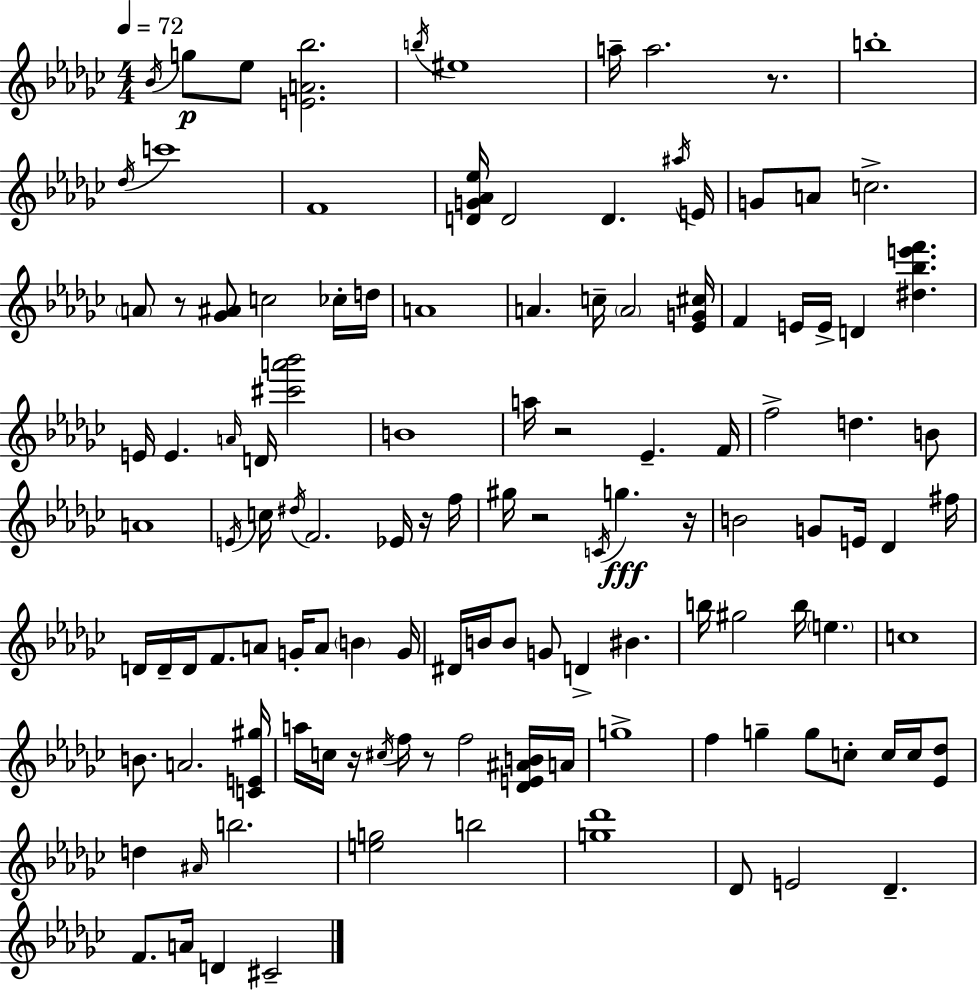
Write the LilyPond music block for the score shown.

{
  \clef treble
  \numericTimeSignature
  \time 4/4
  \key ees \minor
  \tempo 4 = 72
  \acciaccatura { bes'16 }\p g''8 ees''8 <e' a' bes''>2. | \acciaccatura { b''16 } eis''1 | a''16-- a''2. r8. | b''1-. | \break \acciaccatura { des''16 } c'''1 | f'1 | <d' g' aes' ees''>16 d'2 d'4. \acciaccatura { ais''16 } e'16 | g'8 a'8 c''2.-> | \break \parenthesize a'8 r8 <ges' ais'>8 c''2 ces''16-. d''16 | a'1 | a'4. c''16-- \parenthesize a'2 <ees' g' cis''>16 | f'4 e'16 e'16-> d'4 <dis'' bes'' e''' f'''>4. | \break e'16 e'4. \grace { a'16 } d'16 <cis''' a''' bes'''>2 | b'1 | a''16 r2 ees'4.-- f'16 | f''2-> d''4. b'8 | \break a'1 | \acciaccatura { e'16 } c''16 \acciaccatura { dis''16 } f'2. ees'16 r16 f''16 | gis''16 r2 \acciaccatura { c'16 }\fff g''4. r16 | b'2 g'8 e'16 des'4 fis''16 | \break d'16 d'16-- d'16 f'8. a'8 g'16-. a'8 \parenthesize b'4 g'16 | dis'16 b'16 b'8 g'8 d'4-> bis'4. | b''16 gis''2 b''16 \parenthesize e''4. | c''1 | \break b'8. a'2. <c' e' gis''>16 | a''16 c''16 r16 \acciaccatura { cis''16 } f''16 r8 f''2 <des' e' ais' b'>16 a'16 | g''1-> | f''4 g''4-- g''8 c''8-. c''16 c''16 <ees' des''>8 | \break d''4 \grace { ais'16 } b''2. | <e'' g''>2 b''2 | <g'' des'''>1 | des'8 e'2 des'4.-- | \break f'8. a'16 d'4 cis'2-- | \bar "|."
}